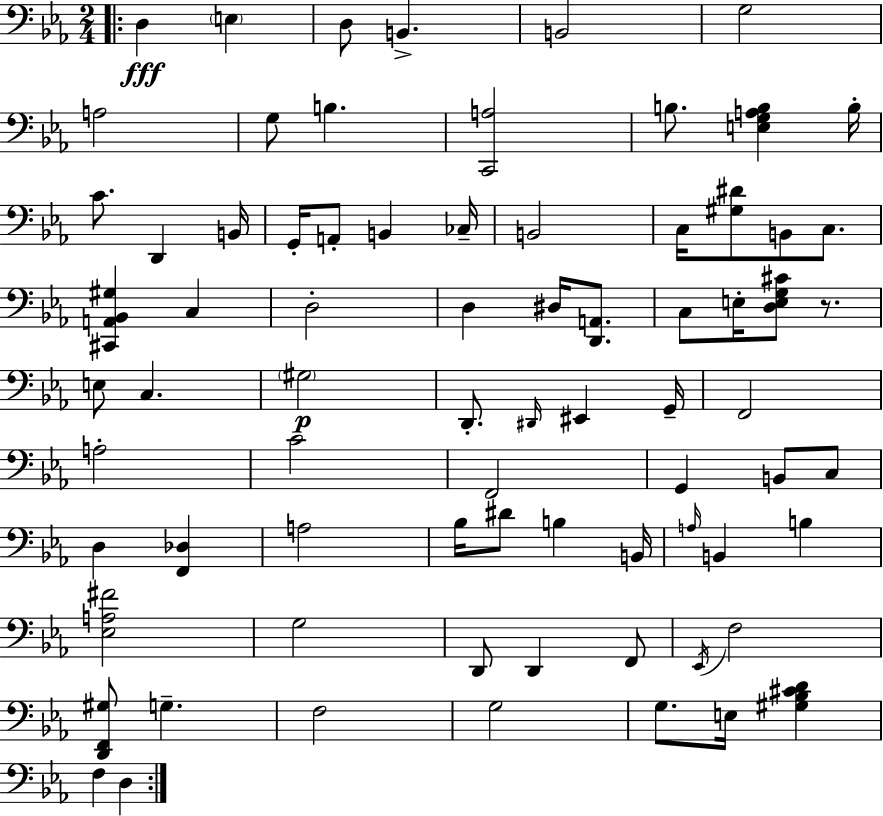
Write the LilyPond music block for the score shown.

{
  \clef bass
  \numericTimeSignature
  \time 2/4
  \key ees \major
  \repeat volta 2 { \bar ".|:" d4\fff \parenthesize e4 | d8 b,4.-> | b,2 | g2 | \break a2 | g8 b4. | <c, a>2 | b8. <e g a b>4 b16-. | \break c'8. d,4 b,16 | g,16-. a,8-. b,4 ces16-- | b,2 | c16 <gis dis'>8 b,8 c8. | \break <cis, a, bes, gis>4 c4 | d2-. | d4 dis16 <d, a,>8. | c8 e16-. <d e g cis'>8 r8. | \break e8 c4. | \parenthesize gis2\p | d,8.-. \grace { dis,16 } eis,4 g,16-- | f,2 | \break a2-. | c'2 | f,2 | g,4 b,8 c8 | \break d4 <f, des>4 | a2 | bes16 dis'8 b4 b,16 | \grace { a16 } b,4 b4 | \break <ees a fis'>2 | g2 | d,8 d,4 f,8 | \acciaccatura { ees,16 } f2 | \break <d, f, gis>8 g4.-- | f2 | g2 | g8. e16 <gis bes cis' d'>4 | \break f4 d4 | }
}